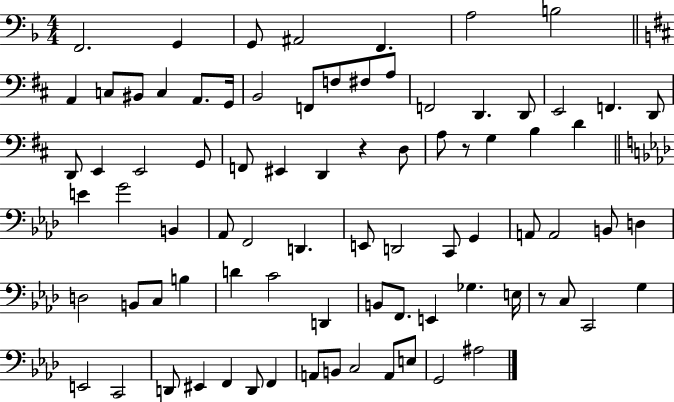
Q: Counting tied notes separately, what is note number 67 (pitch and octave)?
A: C2